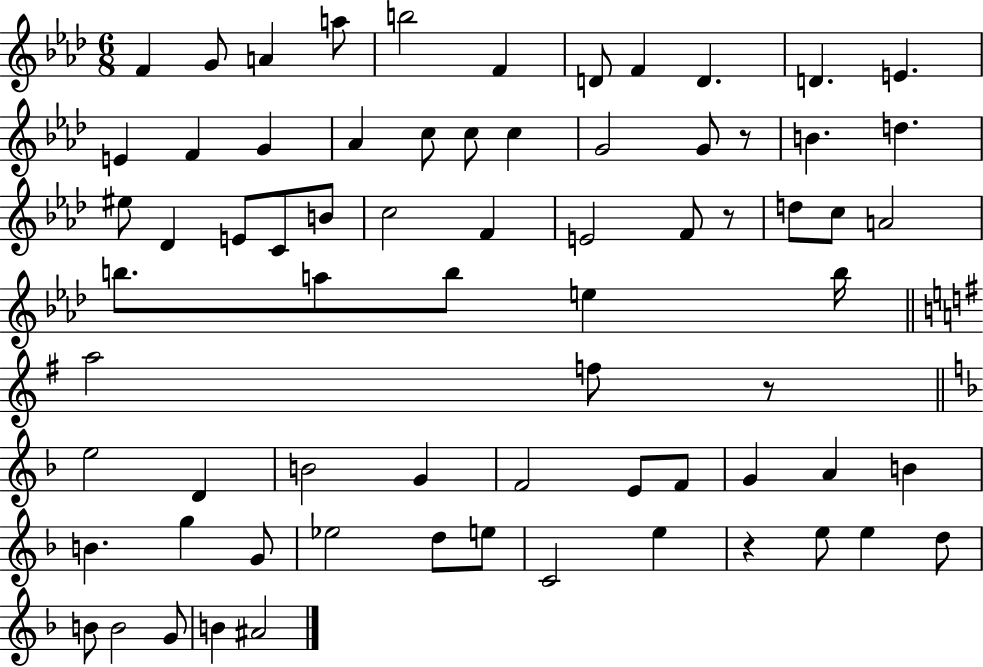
{
  \clef treble
  \numericTimeSignature
  \time 6/8
  \key aes \major
  f'4 g'8 a'4 a''8 | b''2 f'4 | d'8 f'4 d'4. | d'4. e'4. | \break e'4 f'4 g'4 | aes'4 c''8 c''8 c''4 | g'2 g'8 r8 | b'4. d''4. | \break eis''8 des'4 e'8 c'8 b'8 | c''2 f'4 | e'2 f'8 r8 | d''8 c''8 a'2 | \break b''8. a''8 b''8 e''4 b''16 | \bar "||" \break \key e \minor a''2 f''8 r8 | \bar "||" \break \key f \major e''2 d'4 | b'2 g'4 | f'2 e'8 f'8 | g'4 a'4 b'4 | \break b'4. g''4 g'8 | ees''2 d''8 e''8 | c'2 e''4 | r4 e''8 e''4 d''8 | \break b'8 b'2 g'8 | b'4 ais'2 | \bar "|."
}